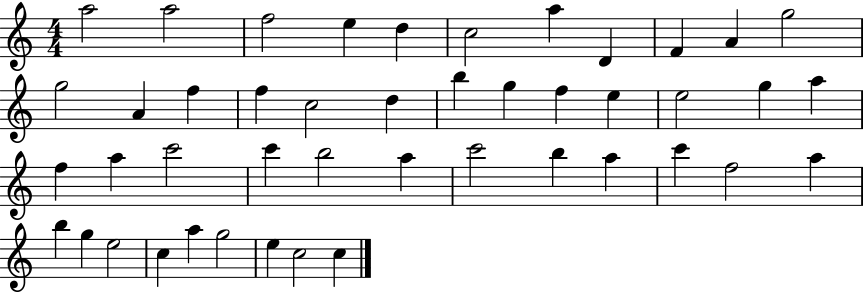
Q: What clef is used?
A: treble